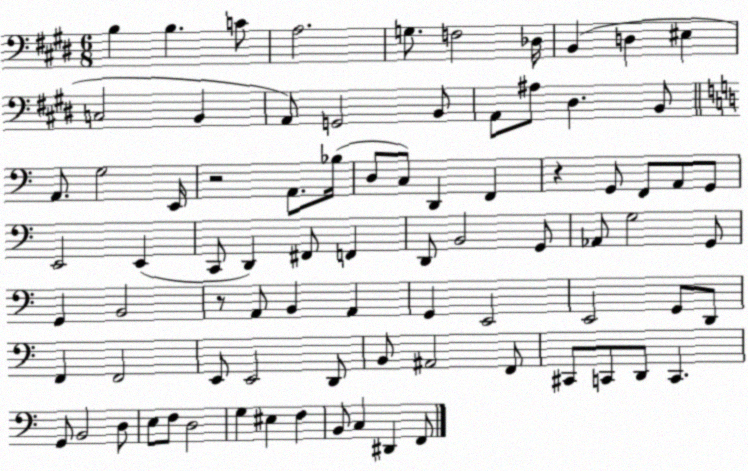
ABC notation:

X:1
T:
M:6/8
L:1/8
K:E clef=bass
B,2 B,3 =C | A,6 | =G,3/2 =F,4 _D,/2 | (B,,2 =D,2 ^E,2 |
=C,4 B,,2 | A,,) =G,,4 B,, | A,, ^A, D,3 B,, ||
K:Am clef=bass
A,,3/2 G,4 E,,/2 | z4 A,,3/2 (_B,/2 | D, C,) D,,2 F,,2 | z2 G,, F,, A,, G,, |
E,,4 (E,,2 | C,, D,,2) ^F,, =F,,2 | D,, B,,4 G,, | _A,, G,4 G,, |
G,,2 B,,4 | z A,, B,,2 A,,2 | G,,2 E,,4 | E,,4 G,, D,, |
F,,2 F,,4 | E,, E,,4 D,, | B,, ^A,,4 F,, | ^C,, =C,, D,, =C,,3 |
G,, B,,4 D, | E, F, D,4 | G,2 ^E,2 F,2 | B,, C,2 ^D,,2 F,, |]